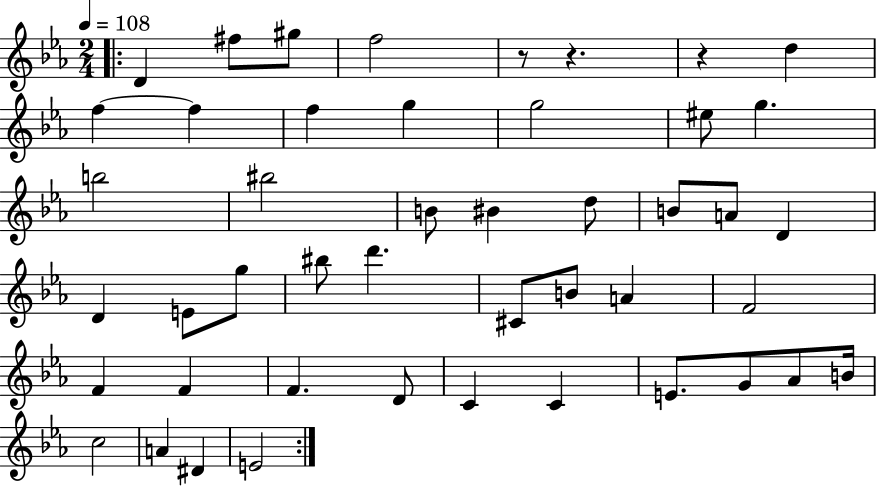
{
  \clef treble
  \numericTimeSignature
  \time 2/4
  \key ees \major
  \tempo 4 = 108
  \repeat volta 2 { \bar ".|:" d'4 fis''8 gis''8 | f''2 | r8 r4. | r4 d''4 | \break f''4~ f''4 | f''4 g''4 | g''2 | eis''8 g''4. | \break b''2 | bis''2 | b'8 bis'4 d''8 | b'8 a'8 d'4 | \break d'4 e'8 g''8 | bis''8 d'''4. | cis'8 b'8 a'4 | f'2 | \break f'4 f'4 | f'4. d'8 | c'4 c'4 | e'8. g'8 aes'8 b'16 | \break c''2 | a'4 dis'4 | e'2 | }
}